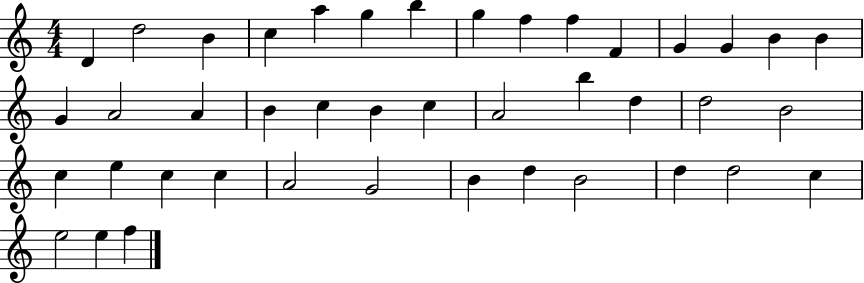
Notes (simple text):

D4/q D5/h B4/q C5/q A5/q G5/q B5/q G5/q F5/q F5/q F4/q G4/q G4/q B4/q B4/q G4/q A4/h A4/q B4/q C5/q B4/q C5/q A4/h B5/q D5/q D5/h B4/h C5/q E5/q C5/q C5/q A4/h G4/h B4/q D5/q B4/h D5/q D5/h C5/q E5/h E5/q F5/q